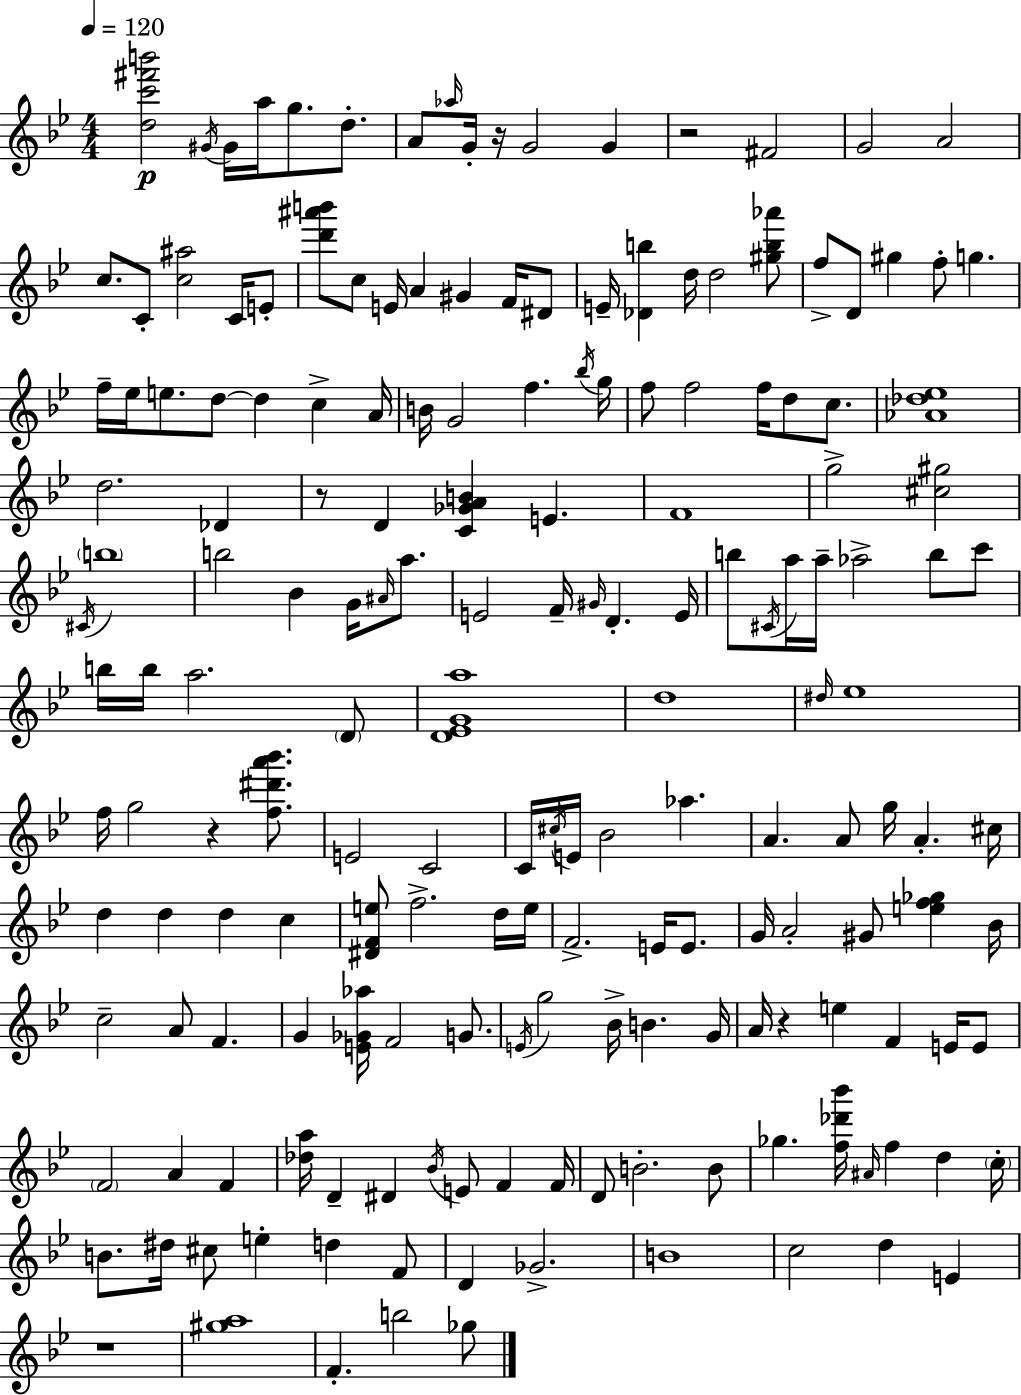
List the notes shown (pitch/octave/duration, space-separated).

[D5,C6,F#6,B6]/h {G#4/s} G#4/s A5/s G5/e. D5/e. A4/e {Ab5/s} G4/s R/s G4/h G4/q R/h F#4/h G4/h A4/h C5/e. C4/e [C5,A#5]/h C4/s E4/e [D6,A#6,B6]/e C5/e E4/s A4/q G#4/q F4/s D#4/e E4/s [Db4,B5]/q D5/s D5/h [G#5,B5,Ab6]/e F5/e D4/e G#5/q F5/e G5/q. F5/s Eb5/s E5/e. D5/e D5/q C5/q A4/s B4/s G4/h F5/q. {Bb5/s} G5/s F5/e F5/h F5/s D5/e C5/e. [Ab4,Db5,Eb5]/w D5/h. Db4/q R/e D4/q [C4,Gb4,A4,B4]/q E4/q. F4/w G5/h [C#5,G#5]/h {C#4/s} B5/w B5/h Bb4/q G4/s {A#4/s} A5/e. E4/h F4/s {G#4/s} D4/q. E4/s B5/e {C#4/s} A5/s A5/s Ab5/h B5/e C6/e B5/s B5/s A5/h. D4/e [D4,Eb4,G4,A5]/w D5/w {D#5/s} Eb5/w F5/s G5/h R/q [F5,D#6,A6,Bb6]/e. E4/h C4/h C4/s {C#5/s} E4/s Bb4/h Ab5/q. A4/q. A4/e G5/s A4/q. C#5/s D5/q D5/q D5/q C5/q [D#4,F4,E5]/e F5/h. D5/s E5/s F4/h. E4/s E4/e. G4/s A4/h G#4/e [E5,F5,Gb5]/q Bb4/s C5/h A4/e F4/q. G4/q [E4,Gb4,Ab5]/s F4/h G4/e. {E4/s} G5/h Bb4/s B4/q. G4/s A4/s R/q E5/q F4/q E4/s E4/e F4/h A4/q F4/q [Db5,A5]/s D4/q D#4/q {Bb4/s} E4/e F4/q F4/s D4/e B4/h. B4/e Gb5/q. [F5,Db6,Bb6]/s {A#4/s} F5/q D5/q C5/s B4/e. D#5/s C#5/e E5/q D5/q F4/e D4/q Gb4/h. B4/w C5/h D5/q E4/q R/w [G#5,A5]/w F4/q. B5/h Gb5/e